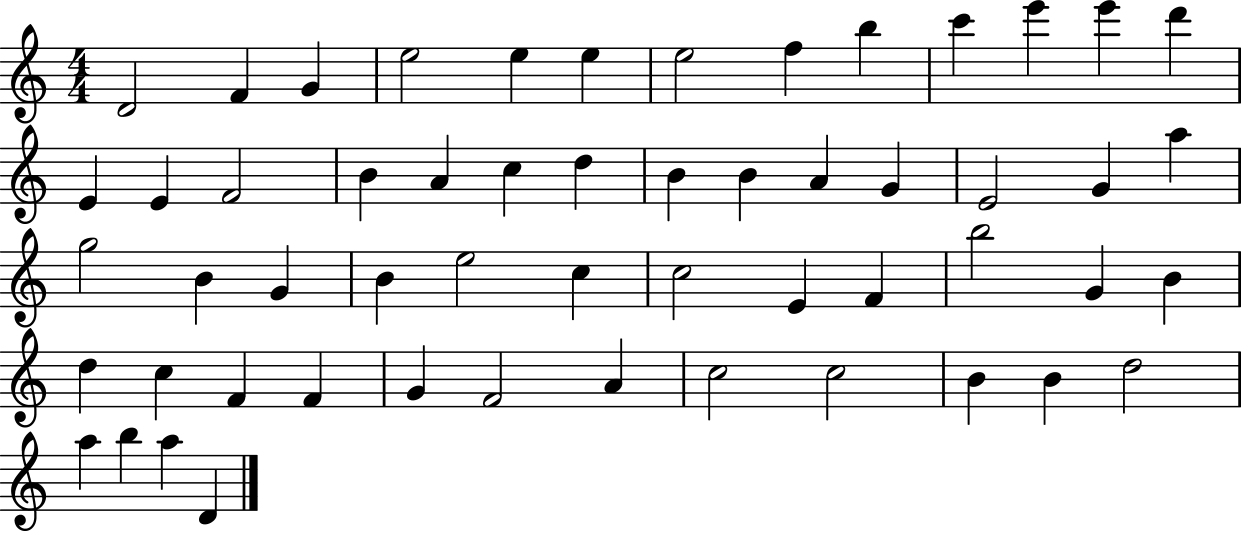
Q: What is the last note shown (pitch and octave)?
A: D4